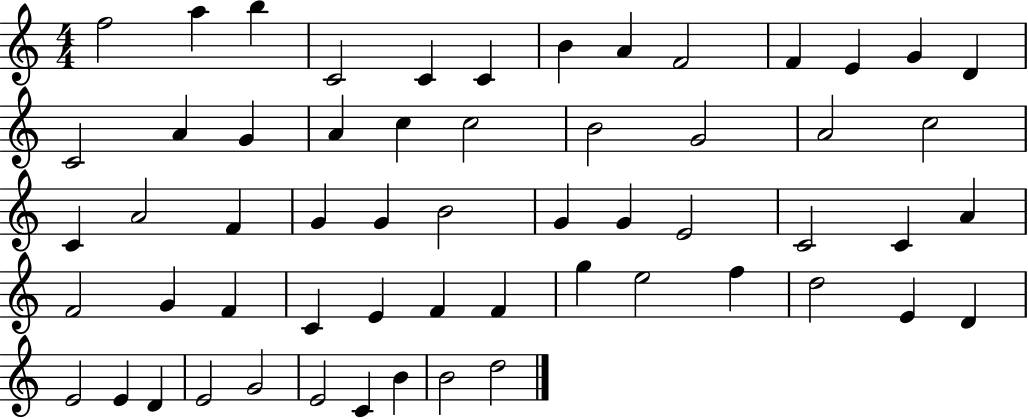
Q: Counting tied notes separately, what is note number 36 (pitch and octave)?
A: F4